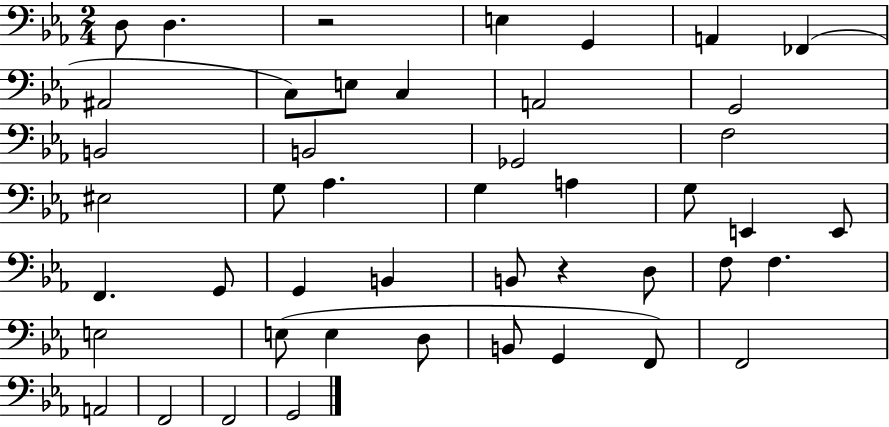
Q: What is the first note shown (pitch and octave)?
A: D3